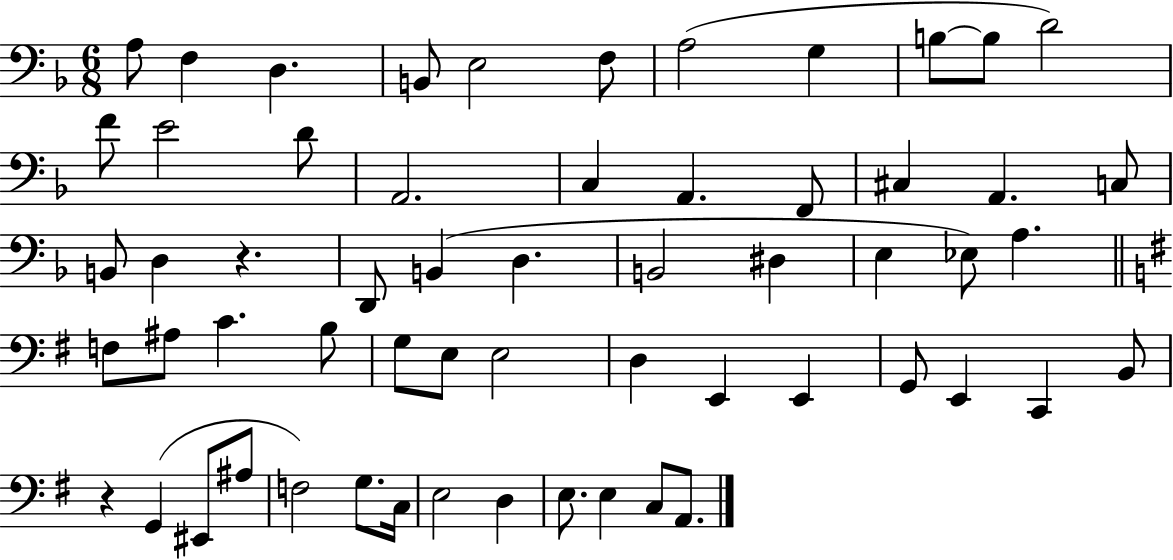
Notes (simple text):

A3/e F3/q D3/q. B2/e E3/h F3/e A3/h G3/q B3/e B3/e D4/h F4/e E4/h D4/e A2/h. C3/q A2/q. F2/e C#3/q A2/q. C3/e B2/e D3/q R/q. D2/e B2/q D3/q. B2/h D#3/q E3/q Eb3/e A3/q. F3/e A#3/e C4/q. B3/e G3/e E3/e E3/h D3/q E2/q E2/q G2/e E2/q C2/q B2/e R/q G2/q E#2/e A#3/e F3/h G3/e. C3/s E3/h D3/q E3/e. E3/q C3/e A2/e.